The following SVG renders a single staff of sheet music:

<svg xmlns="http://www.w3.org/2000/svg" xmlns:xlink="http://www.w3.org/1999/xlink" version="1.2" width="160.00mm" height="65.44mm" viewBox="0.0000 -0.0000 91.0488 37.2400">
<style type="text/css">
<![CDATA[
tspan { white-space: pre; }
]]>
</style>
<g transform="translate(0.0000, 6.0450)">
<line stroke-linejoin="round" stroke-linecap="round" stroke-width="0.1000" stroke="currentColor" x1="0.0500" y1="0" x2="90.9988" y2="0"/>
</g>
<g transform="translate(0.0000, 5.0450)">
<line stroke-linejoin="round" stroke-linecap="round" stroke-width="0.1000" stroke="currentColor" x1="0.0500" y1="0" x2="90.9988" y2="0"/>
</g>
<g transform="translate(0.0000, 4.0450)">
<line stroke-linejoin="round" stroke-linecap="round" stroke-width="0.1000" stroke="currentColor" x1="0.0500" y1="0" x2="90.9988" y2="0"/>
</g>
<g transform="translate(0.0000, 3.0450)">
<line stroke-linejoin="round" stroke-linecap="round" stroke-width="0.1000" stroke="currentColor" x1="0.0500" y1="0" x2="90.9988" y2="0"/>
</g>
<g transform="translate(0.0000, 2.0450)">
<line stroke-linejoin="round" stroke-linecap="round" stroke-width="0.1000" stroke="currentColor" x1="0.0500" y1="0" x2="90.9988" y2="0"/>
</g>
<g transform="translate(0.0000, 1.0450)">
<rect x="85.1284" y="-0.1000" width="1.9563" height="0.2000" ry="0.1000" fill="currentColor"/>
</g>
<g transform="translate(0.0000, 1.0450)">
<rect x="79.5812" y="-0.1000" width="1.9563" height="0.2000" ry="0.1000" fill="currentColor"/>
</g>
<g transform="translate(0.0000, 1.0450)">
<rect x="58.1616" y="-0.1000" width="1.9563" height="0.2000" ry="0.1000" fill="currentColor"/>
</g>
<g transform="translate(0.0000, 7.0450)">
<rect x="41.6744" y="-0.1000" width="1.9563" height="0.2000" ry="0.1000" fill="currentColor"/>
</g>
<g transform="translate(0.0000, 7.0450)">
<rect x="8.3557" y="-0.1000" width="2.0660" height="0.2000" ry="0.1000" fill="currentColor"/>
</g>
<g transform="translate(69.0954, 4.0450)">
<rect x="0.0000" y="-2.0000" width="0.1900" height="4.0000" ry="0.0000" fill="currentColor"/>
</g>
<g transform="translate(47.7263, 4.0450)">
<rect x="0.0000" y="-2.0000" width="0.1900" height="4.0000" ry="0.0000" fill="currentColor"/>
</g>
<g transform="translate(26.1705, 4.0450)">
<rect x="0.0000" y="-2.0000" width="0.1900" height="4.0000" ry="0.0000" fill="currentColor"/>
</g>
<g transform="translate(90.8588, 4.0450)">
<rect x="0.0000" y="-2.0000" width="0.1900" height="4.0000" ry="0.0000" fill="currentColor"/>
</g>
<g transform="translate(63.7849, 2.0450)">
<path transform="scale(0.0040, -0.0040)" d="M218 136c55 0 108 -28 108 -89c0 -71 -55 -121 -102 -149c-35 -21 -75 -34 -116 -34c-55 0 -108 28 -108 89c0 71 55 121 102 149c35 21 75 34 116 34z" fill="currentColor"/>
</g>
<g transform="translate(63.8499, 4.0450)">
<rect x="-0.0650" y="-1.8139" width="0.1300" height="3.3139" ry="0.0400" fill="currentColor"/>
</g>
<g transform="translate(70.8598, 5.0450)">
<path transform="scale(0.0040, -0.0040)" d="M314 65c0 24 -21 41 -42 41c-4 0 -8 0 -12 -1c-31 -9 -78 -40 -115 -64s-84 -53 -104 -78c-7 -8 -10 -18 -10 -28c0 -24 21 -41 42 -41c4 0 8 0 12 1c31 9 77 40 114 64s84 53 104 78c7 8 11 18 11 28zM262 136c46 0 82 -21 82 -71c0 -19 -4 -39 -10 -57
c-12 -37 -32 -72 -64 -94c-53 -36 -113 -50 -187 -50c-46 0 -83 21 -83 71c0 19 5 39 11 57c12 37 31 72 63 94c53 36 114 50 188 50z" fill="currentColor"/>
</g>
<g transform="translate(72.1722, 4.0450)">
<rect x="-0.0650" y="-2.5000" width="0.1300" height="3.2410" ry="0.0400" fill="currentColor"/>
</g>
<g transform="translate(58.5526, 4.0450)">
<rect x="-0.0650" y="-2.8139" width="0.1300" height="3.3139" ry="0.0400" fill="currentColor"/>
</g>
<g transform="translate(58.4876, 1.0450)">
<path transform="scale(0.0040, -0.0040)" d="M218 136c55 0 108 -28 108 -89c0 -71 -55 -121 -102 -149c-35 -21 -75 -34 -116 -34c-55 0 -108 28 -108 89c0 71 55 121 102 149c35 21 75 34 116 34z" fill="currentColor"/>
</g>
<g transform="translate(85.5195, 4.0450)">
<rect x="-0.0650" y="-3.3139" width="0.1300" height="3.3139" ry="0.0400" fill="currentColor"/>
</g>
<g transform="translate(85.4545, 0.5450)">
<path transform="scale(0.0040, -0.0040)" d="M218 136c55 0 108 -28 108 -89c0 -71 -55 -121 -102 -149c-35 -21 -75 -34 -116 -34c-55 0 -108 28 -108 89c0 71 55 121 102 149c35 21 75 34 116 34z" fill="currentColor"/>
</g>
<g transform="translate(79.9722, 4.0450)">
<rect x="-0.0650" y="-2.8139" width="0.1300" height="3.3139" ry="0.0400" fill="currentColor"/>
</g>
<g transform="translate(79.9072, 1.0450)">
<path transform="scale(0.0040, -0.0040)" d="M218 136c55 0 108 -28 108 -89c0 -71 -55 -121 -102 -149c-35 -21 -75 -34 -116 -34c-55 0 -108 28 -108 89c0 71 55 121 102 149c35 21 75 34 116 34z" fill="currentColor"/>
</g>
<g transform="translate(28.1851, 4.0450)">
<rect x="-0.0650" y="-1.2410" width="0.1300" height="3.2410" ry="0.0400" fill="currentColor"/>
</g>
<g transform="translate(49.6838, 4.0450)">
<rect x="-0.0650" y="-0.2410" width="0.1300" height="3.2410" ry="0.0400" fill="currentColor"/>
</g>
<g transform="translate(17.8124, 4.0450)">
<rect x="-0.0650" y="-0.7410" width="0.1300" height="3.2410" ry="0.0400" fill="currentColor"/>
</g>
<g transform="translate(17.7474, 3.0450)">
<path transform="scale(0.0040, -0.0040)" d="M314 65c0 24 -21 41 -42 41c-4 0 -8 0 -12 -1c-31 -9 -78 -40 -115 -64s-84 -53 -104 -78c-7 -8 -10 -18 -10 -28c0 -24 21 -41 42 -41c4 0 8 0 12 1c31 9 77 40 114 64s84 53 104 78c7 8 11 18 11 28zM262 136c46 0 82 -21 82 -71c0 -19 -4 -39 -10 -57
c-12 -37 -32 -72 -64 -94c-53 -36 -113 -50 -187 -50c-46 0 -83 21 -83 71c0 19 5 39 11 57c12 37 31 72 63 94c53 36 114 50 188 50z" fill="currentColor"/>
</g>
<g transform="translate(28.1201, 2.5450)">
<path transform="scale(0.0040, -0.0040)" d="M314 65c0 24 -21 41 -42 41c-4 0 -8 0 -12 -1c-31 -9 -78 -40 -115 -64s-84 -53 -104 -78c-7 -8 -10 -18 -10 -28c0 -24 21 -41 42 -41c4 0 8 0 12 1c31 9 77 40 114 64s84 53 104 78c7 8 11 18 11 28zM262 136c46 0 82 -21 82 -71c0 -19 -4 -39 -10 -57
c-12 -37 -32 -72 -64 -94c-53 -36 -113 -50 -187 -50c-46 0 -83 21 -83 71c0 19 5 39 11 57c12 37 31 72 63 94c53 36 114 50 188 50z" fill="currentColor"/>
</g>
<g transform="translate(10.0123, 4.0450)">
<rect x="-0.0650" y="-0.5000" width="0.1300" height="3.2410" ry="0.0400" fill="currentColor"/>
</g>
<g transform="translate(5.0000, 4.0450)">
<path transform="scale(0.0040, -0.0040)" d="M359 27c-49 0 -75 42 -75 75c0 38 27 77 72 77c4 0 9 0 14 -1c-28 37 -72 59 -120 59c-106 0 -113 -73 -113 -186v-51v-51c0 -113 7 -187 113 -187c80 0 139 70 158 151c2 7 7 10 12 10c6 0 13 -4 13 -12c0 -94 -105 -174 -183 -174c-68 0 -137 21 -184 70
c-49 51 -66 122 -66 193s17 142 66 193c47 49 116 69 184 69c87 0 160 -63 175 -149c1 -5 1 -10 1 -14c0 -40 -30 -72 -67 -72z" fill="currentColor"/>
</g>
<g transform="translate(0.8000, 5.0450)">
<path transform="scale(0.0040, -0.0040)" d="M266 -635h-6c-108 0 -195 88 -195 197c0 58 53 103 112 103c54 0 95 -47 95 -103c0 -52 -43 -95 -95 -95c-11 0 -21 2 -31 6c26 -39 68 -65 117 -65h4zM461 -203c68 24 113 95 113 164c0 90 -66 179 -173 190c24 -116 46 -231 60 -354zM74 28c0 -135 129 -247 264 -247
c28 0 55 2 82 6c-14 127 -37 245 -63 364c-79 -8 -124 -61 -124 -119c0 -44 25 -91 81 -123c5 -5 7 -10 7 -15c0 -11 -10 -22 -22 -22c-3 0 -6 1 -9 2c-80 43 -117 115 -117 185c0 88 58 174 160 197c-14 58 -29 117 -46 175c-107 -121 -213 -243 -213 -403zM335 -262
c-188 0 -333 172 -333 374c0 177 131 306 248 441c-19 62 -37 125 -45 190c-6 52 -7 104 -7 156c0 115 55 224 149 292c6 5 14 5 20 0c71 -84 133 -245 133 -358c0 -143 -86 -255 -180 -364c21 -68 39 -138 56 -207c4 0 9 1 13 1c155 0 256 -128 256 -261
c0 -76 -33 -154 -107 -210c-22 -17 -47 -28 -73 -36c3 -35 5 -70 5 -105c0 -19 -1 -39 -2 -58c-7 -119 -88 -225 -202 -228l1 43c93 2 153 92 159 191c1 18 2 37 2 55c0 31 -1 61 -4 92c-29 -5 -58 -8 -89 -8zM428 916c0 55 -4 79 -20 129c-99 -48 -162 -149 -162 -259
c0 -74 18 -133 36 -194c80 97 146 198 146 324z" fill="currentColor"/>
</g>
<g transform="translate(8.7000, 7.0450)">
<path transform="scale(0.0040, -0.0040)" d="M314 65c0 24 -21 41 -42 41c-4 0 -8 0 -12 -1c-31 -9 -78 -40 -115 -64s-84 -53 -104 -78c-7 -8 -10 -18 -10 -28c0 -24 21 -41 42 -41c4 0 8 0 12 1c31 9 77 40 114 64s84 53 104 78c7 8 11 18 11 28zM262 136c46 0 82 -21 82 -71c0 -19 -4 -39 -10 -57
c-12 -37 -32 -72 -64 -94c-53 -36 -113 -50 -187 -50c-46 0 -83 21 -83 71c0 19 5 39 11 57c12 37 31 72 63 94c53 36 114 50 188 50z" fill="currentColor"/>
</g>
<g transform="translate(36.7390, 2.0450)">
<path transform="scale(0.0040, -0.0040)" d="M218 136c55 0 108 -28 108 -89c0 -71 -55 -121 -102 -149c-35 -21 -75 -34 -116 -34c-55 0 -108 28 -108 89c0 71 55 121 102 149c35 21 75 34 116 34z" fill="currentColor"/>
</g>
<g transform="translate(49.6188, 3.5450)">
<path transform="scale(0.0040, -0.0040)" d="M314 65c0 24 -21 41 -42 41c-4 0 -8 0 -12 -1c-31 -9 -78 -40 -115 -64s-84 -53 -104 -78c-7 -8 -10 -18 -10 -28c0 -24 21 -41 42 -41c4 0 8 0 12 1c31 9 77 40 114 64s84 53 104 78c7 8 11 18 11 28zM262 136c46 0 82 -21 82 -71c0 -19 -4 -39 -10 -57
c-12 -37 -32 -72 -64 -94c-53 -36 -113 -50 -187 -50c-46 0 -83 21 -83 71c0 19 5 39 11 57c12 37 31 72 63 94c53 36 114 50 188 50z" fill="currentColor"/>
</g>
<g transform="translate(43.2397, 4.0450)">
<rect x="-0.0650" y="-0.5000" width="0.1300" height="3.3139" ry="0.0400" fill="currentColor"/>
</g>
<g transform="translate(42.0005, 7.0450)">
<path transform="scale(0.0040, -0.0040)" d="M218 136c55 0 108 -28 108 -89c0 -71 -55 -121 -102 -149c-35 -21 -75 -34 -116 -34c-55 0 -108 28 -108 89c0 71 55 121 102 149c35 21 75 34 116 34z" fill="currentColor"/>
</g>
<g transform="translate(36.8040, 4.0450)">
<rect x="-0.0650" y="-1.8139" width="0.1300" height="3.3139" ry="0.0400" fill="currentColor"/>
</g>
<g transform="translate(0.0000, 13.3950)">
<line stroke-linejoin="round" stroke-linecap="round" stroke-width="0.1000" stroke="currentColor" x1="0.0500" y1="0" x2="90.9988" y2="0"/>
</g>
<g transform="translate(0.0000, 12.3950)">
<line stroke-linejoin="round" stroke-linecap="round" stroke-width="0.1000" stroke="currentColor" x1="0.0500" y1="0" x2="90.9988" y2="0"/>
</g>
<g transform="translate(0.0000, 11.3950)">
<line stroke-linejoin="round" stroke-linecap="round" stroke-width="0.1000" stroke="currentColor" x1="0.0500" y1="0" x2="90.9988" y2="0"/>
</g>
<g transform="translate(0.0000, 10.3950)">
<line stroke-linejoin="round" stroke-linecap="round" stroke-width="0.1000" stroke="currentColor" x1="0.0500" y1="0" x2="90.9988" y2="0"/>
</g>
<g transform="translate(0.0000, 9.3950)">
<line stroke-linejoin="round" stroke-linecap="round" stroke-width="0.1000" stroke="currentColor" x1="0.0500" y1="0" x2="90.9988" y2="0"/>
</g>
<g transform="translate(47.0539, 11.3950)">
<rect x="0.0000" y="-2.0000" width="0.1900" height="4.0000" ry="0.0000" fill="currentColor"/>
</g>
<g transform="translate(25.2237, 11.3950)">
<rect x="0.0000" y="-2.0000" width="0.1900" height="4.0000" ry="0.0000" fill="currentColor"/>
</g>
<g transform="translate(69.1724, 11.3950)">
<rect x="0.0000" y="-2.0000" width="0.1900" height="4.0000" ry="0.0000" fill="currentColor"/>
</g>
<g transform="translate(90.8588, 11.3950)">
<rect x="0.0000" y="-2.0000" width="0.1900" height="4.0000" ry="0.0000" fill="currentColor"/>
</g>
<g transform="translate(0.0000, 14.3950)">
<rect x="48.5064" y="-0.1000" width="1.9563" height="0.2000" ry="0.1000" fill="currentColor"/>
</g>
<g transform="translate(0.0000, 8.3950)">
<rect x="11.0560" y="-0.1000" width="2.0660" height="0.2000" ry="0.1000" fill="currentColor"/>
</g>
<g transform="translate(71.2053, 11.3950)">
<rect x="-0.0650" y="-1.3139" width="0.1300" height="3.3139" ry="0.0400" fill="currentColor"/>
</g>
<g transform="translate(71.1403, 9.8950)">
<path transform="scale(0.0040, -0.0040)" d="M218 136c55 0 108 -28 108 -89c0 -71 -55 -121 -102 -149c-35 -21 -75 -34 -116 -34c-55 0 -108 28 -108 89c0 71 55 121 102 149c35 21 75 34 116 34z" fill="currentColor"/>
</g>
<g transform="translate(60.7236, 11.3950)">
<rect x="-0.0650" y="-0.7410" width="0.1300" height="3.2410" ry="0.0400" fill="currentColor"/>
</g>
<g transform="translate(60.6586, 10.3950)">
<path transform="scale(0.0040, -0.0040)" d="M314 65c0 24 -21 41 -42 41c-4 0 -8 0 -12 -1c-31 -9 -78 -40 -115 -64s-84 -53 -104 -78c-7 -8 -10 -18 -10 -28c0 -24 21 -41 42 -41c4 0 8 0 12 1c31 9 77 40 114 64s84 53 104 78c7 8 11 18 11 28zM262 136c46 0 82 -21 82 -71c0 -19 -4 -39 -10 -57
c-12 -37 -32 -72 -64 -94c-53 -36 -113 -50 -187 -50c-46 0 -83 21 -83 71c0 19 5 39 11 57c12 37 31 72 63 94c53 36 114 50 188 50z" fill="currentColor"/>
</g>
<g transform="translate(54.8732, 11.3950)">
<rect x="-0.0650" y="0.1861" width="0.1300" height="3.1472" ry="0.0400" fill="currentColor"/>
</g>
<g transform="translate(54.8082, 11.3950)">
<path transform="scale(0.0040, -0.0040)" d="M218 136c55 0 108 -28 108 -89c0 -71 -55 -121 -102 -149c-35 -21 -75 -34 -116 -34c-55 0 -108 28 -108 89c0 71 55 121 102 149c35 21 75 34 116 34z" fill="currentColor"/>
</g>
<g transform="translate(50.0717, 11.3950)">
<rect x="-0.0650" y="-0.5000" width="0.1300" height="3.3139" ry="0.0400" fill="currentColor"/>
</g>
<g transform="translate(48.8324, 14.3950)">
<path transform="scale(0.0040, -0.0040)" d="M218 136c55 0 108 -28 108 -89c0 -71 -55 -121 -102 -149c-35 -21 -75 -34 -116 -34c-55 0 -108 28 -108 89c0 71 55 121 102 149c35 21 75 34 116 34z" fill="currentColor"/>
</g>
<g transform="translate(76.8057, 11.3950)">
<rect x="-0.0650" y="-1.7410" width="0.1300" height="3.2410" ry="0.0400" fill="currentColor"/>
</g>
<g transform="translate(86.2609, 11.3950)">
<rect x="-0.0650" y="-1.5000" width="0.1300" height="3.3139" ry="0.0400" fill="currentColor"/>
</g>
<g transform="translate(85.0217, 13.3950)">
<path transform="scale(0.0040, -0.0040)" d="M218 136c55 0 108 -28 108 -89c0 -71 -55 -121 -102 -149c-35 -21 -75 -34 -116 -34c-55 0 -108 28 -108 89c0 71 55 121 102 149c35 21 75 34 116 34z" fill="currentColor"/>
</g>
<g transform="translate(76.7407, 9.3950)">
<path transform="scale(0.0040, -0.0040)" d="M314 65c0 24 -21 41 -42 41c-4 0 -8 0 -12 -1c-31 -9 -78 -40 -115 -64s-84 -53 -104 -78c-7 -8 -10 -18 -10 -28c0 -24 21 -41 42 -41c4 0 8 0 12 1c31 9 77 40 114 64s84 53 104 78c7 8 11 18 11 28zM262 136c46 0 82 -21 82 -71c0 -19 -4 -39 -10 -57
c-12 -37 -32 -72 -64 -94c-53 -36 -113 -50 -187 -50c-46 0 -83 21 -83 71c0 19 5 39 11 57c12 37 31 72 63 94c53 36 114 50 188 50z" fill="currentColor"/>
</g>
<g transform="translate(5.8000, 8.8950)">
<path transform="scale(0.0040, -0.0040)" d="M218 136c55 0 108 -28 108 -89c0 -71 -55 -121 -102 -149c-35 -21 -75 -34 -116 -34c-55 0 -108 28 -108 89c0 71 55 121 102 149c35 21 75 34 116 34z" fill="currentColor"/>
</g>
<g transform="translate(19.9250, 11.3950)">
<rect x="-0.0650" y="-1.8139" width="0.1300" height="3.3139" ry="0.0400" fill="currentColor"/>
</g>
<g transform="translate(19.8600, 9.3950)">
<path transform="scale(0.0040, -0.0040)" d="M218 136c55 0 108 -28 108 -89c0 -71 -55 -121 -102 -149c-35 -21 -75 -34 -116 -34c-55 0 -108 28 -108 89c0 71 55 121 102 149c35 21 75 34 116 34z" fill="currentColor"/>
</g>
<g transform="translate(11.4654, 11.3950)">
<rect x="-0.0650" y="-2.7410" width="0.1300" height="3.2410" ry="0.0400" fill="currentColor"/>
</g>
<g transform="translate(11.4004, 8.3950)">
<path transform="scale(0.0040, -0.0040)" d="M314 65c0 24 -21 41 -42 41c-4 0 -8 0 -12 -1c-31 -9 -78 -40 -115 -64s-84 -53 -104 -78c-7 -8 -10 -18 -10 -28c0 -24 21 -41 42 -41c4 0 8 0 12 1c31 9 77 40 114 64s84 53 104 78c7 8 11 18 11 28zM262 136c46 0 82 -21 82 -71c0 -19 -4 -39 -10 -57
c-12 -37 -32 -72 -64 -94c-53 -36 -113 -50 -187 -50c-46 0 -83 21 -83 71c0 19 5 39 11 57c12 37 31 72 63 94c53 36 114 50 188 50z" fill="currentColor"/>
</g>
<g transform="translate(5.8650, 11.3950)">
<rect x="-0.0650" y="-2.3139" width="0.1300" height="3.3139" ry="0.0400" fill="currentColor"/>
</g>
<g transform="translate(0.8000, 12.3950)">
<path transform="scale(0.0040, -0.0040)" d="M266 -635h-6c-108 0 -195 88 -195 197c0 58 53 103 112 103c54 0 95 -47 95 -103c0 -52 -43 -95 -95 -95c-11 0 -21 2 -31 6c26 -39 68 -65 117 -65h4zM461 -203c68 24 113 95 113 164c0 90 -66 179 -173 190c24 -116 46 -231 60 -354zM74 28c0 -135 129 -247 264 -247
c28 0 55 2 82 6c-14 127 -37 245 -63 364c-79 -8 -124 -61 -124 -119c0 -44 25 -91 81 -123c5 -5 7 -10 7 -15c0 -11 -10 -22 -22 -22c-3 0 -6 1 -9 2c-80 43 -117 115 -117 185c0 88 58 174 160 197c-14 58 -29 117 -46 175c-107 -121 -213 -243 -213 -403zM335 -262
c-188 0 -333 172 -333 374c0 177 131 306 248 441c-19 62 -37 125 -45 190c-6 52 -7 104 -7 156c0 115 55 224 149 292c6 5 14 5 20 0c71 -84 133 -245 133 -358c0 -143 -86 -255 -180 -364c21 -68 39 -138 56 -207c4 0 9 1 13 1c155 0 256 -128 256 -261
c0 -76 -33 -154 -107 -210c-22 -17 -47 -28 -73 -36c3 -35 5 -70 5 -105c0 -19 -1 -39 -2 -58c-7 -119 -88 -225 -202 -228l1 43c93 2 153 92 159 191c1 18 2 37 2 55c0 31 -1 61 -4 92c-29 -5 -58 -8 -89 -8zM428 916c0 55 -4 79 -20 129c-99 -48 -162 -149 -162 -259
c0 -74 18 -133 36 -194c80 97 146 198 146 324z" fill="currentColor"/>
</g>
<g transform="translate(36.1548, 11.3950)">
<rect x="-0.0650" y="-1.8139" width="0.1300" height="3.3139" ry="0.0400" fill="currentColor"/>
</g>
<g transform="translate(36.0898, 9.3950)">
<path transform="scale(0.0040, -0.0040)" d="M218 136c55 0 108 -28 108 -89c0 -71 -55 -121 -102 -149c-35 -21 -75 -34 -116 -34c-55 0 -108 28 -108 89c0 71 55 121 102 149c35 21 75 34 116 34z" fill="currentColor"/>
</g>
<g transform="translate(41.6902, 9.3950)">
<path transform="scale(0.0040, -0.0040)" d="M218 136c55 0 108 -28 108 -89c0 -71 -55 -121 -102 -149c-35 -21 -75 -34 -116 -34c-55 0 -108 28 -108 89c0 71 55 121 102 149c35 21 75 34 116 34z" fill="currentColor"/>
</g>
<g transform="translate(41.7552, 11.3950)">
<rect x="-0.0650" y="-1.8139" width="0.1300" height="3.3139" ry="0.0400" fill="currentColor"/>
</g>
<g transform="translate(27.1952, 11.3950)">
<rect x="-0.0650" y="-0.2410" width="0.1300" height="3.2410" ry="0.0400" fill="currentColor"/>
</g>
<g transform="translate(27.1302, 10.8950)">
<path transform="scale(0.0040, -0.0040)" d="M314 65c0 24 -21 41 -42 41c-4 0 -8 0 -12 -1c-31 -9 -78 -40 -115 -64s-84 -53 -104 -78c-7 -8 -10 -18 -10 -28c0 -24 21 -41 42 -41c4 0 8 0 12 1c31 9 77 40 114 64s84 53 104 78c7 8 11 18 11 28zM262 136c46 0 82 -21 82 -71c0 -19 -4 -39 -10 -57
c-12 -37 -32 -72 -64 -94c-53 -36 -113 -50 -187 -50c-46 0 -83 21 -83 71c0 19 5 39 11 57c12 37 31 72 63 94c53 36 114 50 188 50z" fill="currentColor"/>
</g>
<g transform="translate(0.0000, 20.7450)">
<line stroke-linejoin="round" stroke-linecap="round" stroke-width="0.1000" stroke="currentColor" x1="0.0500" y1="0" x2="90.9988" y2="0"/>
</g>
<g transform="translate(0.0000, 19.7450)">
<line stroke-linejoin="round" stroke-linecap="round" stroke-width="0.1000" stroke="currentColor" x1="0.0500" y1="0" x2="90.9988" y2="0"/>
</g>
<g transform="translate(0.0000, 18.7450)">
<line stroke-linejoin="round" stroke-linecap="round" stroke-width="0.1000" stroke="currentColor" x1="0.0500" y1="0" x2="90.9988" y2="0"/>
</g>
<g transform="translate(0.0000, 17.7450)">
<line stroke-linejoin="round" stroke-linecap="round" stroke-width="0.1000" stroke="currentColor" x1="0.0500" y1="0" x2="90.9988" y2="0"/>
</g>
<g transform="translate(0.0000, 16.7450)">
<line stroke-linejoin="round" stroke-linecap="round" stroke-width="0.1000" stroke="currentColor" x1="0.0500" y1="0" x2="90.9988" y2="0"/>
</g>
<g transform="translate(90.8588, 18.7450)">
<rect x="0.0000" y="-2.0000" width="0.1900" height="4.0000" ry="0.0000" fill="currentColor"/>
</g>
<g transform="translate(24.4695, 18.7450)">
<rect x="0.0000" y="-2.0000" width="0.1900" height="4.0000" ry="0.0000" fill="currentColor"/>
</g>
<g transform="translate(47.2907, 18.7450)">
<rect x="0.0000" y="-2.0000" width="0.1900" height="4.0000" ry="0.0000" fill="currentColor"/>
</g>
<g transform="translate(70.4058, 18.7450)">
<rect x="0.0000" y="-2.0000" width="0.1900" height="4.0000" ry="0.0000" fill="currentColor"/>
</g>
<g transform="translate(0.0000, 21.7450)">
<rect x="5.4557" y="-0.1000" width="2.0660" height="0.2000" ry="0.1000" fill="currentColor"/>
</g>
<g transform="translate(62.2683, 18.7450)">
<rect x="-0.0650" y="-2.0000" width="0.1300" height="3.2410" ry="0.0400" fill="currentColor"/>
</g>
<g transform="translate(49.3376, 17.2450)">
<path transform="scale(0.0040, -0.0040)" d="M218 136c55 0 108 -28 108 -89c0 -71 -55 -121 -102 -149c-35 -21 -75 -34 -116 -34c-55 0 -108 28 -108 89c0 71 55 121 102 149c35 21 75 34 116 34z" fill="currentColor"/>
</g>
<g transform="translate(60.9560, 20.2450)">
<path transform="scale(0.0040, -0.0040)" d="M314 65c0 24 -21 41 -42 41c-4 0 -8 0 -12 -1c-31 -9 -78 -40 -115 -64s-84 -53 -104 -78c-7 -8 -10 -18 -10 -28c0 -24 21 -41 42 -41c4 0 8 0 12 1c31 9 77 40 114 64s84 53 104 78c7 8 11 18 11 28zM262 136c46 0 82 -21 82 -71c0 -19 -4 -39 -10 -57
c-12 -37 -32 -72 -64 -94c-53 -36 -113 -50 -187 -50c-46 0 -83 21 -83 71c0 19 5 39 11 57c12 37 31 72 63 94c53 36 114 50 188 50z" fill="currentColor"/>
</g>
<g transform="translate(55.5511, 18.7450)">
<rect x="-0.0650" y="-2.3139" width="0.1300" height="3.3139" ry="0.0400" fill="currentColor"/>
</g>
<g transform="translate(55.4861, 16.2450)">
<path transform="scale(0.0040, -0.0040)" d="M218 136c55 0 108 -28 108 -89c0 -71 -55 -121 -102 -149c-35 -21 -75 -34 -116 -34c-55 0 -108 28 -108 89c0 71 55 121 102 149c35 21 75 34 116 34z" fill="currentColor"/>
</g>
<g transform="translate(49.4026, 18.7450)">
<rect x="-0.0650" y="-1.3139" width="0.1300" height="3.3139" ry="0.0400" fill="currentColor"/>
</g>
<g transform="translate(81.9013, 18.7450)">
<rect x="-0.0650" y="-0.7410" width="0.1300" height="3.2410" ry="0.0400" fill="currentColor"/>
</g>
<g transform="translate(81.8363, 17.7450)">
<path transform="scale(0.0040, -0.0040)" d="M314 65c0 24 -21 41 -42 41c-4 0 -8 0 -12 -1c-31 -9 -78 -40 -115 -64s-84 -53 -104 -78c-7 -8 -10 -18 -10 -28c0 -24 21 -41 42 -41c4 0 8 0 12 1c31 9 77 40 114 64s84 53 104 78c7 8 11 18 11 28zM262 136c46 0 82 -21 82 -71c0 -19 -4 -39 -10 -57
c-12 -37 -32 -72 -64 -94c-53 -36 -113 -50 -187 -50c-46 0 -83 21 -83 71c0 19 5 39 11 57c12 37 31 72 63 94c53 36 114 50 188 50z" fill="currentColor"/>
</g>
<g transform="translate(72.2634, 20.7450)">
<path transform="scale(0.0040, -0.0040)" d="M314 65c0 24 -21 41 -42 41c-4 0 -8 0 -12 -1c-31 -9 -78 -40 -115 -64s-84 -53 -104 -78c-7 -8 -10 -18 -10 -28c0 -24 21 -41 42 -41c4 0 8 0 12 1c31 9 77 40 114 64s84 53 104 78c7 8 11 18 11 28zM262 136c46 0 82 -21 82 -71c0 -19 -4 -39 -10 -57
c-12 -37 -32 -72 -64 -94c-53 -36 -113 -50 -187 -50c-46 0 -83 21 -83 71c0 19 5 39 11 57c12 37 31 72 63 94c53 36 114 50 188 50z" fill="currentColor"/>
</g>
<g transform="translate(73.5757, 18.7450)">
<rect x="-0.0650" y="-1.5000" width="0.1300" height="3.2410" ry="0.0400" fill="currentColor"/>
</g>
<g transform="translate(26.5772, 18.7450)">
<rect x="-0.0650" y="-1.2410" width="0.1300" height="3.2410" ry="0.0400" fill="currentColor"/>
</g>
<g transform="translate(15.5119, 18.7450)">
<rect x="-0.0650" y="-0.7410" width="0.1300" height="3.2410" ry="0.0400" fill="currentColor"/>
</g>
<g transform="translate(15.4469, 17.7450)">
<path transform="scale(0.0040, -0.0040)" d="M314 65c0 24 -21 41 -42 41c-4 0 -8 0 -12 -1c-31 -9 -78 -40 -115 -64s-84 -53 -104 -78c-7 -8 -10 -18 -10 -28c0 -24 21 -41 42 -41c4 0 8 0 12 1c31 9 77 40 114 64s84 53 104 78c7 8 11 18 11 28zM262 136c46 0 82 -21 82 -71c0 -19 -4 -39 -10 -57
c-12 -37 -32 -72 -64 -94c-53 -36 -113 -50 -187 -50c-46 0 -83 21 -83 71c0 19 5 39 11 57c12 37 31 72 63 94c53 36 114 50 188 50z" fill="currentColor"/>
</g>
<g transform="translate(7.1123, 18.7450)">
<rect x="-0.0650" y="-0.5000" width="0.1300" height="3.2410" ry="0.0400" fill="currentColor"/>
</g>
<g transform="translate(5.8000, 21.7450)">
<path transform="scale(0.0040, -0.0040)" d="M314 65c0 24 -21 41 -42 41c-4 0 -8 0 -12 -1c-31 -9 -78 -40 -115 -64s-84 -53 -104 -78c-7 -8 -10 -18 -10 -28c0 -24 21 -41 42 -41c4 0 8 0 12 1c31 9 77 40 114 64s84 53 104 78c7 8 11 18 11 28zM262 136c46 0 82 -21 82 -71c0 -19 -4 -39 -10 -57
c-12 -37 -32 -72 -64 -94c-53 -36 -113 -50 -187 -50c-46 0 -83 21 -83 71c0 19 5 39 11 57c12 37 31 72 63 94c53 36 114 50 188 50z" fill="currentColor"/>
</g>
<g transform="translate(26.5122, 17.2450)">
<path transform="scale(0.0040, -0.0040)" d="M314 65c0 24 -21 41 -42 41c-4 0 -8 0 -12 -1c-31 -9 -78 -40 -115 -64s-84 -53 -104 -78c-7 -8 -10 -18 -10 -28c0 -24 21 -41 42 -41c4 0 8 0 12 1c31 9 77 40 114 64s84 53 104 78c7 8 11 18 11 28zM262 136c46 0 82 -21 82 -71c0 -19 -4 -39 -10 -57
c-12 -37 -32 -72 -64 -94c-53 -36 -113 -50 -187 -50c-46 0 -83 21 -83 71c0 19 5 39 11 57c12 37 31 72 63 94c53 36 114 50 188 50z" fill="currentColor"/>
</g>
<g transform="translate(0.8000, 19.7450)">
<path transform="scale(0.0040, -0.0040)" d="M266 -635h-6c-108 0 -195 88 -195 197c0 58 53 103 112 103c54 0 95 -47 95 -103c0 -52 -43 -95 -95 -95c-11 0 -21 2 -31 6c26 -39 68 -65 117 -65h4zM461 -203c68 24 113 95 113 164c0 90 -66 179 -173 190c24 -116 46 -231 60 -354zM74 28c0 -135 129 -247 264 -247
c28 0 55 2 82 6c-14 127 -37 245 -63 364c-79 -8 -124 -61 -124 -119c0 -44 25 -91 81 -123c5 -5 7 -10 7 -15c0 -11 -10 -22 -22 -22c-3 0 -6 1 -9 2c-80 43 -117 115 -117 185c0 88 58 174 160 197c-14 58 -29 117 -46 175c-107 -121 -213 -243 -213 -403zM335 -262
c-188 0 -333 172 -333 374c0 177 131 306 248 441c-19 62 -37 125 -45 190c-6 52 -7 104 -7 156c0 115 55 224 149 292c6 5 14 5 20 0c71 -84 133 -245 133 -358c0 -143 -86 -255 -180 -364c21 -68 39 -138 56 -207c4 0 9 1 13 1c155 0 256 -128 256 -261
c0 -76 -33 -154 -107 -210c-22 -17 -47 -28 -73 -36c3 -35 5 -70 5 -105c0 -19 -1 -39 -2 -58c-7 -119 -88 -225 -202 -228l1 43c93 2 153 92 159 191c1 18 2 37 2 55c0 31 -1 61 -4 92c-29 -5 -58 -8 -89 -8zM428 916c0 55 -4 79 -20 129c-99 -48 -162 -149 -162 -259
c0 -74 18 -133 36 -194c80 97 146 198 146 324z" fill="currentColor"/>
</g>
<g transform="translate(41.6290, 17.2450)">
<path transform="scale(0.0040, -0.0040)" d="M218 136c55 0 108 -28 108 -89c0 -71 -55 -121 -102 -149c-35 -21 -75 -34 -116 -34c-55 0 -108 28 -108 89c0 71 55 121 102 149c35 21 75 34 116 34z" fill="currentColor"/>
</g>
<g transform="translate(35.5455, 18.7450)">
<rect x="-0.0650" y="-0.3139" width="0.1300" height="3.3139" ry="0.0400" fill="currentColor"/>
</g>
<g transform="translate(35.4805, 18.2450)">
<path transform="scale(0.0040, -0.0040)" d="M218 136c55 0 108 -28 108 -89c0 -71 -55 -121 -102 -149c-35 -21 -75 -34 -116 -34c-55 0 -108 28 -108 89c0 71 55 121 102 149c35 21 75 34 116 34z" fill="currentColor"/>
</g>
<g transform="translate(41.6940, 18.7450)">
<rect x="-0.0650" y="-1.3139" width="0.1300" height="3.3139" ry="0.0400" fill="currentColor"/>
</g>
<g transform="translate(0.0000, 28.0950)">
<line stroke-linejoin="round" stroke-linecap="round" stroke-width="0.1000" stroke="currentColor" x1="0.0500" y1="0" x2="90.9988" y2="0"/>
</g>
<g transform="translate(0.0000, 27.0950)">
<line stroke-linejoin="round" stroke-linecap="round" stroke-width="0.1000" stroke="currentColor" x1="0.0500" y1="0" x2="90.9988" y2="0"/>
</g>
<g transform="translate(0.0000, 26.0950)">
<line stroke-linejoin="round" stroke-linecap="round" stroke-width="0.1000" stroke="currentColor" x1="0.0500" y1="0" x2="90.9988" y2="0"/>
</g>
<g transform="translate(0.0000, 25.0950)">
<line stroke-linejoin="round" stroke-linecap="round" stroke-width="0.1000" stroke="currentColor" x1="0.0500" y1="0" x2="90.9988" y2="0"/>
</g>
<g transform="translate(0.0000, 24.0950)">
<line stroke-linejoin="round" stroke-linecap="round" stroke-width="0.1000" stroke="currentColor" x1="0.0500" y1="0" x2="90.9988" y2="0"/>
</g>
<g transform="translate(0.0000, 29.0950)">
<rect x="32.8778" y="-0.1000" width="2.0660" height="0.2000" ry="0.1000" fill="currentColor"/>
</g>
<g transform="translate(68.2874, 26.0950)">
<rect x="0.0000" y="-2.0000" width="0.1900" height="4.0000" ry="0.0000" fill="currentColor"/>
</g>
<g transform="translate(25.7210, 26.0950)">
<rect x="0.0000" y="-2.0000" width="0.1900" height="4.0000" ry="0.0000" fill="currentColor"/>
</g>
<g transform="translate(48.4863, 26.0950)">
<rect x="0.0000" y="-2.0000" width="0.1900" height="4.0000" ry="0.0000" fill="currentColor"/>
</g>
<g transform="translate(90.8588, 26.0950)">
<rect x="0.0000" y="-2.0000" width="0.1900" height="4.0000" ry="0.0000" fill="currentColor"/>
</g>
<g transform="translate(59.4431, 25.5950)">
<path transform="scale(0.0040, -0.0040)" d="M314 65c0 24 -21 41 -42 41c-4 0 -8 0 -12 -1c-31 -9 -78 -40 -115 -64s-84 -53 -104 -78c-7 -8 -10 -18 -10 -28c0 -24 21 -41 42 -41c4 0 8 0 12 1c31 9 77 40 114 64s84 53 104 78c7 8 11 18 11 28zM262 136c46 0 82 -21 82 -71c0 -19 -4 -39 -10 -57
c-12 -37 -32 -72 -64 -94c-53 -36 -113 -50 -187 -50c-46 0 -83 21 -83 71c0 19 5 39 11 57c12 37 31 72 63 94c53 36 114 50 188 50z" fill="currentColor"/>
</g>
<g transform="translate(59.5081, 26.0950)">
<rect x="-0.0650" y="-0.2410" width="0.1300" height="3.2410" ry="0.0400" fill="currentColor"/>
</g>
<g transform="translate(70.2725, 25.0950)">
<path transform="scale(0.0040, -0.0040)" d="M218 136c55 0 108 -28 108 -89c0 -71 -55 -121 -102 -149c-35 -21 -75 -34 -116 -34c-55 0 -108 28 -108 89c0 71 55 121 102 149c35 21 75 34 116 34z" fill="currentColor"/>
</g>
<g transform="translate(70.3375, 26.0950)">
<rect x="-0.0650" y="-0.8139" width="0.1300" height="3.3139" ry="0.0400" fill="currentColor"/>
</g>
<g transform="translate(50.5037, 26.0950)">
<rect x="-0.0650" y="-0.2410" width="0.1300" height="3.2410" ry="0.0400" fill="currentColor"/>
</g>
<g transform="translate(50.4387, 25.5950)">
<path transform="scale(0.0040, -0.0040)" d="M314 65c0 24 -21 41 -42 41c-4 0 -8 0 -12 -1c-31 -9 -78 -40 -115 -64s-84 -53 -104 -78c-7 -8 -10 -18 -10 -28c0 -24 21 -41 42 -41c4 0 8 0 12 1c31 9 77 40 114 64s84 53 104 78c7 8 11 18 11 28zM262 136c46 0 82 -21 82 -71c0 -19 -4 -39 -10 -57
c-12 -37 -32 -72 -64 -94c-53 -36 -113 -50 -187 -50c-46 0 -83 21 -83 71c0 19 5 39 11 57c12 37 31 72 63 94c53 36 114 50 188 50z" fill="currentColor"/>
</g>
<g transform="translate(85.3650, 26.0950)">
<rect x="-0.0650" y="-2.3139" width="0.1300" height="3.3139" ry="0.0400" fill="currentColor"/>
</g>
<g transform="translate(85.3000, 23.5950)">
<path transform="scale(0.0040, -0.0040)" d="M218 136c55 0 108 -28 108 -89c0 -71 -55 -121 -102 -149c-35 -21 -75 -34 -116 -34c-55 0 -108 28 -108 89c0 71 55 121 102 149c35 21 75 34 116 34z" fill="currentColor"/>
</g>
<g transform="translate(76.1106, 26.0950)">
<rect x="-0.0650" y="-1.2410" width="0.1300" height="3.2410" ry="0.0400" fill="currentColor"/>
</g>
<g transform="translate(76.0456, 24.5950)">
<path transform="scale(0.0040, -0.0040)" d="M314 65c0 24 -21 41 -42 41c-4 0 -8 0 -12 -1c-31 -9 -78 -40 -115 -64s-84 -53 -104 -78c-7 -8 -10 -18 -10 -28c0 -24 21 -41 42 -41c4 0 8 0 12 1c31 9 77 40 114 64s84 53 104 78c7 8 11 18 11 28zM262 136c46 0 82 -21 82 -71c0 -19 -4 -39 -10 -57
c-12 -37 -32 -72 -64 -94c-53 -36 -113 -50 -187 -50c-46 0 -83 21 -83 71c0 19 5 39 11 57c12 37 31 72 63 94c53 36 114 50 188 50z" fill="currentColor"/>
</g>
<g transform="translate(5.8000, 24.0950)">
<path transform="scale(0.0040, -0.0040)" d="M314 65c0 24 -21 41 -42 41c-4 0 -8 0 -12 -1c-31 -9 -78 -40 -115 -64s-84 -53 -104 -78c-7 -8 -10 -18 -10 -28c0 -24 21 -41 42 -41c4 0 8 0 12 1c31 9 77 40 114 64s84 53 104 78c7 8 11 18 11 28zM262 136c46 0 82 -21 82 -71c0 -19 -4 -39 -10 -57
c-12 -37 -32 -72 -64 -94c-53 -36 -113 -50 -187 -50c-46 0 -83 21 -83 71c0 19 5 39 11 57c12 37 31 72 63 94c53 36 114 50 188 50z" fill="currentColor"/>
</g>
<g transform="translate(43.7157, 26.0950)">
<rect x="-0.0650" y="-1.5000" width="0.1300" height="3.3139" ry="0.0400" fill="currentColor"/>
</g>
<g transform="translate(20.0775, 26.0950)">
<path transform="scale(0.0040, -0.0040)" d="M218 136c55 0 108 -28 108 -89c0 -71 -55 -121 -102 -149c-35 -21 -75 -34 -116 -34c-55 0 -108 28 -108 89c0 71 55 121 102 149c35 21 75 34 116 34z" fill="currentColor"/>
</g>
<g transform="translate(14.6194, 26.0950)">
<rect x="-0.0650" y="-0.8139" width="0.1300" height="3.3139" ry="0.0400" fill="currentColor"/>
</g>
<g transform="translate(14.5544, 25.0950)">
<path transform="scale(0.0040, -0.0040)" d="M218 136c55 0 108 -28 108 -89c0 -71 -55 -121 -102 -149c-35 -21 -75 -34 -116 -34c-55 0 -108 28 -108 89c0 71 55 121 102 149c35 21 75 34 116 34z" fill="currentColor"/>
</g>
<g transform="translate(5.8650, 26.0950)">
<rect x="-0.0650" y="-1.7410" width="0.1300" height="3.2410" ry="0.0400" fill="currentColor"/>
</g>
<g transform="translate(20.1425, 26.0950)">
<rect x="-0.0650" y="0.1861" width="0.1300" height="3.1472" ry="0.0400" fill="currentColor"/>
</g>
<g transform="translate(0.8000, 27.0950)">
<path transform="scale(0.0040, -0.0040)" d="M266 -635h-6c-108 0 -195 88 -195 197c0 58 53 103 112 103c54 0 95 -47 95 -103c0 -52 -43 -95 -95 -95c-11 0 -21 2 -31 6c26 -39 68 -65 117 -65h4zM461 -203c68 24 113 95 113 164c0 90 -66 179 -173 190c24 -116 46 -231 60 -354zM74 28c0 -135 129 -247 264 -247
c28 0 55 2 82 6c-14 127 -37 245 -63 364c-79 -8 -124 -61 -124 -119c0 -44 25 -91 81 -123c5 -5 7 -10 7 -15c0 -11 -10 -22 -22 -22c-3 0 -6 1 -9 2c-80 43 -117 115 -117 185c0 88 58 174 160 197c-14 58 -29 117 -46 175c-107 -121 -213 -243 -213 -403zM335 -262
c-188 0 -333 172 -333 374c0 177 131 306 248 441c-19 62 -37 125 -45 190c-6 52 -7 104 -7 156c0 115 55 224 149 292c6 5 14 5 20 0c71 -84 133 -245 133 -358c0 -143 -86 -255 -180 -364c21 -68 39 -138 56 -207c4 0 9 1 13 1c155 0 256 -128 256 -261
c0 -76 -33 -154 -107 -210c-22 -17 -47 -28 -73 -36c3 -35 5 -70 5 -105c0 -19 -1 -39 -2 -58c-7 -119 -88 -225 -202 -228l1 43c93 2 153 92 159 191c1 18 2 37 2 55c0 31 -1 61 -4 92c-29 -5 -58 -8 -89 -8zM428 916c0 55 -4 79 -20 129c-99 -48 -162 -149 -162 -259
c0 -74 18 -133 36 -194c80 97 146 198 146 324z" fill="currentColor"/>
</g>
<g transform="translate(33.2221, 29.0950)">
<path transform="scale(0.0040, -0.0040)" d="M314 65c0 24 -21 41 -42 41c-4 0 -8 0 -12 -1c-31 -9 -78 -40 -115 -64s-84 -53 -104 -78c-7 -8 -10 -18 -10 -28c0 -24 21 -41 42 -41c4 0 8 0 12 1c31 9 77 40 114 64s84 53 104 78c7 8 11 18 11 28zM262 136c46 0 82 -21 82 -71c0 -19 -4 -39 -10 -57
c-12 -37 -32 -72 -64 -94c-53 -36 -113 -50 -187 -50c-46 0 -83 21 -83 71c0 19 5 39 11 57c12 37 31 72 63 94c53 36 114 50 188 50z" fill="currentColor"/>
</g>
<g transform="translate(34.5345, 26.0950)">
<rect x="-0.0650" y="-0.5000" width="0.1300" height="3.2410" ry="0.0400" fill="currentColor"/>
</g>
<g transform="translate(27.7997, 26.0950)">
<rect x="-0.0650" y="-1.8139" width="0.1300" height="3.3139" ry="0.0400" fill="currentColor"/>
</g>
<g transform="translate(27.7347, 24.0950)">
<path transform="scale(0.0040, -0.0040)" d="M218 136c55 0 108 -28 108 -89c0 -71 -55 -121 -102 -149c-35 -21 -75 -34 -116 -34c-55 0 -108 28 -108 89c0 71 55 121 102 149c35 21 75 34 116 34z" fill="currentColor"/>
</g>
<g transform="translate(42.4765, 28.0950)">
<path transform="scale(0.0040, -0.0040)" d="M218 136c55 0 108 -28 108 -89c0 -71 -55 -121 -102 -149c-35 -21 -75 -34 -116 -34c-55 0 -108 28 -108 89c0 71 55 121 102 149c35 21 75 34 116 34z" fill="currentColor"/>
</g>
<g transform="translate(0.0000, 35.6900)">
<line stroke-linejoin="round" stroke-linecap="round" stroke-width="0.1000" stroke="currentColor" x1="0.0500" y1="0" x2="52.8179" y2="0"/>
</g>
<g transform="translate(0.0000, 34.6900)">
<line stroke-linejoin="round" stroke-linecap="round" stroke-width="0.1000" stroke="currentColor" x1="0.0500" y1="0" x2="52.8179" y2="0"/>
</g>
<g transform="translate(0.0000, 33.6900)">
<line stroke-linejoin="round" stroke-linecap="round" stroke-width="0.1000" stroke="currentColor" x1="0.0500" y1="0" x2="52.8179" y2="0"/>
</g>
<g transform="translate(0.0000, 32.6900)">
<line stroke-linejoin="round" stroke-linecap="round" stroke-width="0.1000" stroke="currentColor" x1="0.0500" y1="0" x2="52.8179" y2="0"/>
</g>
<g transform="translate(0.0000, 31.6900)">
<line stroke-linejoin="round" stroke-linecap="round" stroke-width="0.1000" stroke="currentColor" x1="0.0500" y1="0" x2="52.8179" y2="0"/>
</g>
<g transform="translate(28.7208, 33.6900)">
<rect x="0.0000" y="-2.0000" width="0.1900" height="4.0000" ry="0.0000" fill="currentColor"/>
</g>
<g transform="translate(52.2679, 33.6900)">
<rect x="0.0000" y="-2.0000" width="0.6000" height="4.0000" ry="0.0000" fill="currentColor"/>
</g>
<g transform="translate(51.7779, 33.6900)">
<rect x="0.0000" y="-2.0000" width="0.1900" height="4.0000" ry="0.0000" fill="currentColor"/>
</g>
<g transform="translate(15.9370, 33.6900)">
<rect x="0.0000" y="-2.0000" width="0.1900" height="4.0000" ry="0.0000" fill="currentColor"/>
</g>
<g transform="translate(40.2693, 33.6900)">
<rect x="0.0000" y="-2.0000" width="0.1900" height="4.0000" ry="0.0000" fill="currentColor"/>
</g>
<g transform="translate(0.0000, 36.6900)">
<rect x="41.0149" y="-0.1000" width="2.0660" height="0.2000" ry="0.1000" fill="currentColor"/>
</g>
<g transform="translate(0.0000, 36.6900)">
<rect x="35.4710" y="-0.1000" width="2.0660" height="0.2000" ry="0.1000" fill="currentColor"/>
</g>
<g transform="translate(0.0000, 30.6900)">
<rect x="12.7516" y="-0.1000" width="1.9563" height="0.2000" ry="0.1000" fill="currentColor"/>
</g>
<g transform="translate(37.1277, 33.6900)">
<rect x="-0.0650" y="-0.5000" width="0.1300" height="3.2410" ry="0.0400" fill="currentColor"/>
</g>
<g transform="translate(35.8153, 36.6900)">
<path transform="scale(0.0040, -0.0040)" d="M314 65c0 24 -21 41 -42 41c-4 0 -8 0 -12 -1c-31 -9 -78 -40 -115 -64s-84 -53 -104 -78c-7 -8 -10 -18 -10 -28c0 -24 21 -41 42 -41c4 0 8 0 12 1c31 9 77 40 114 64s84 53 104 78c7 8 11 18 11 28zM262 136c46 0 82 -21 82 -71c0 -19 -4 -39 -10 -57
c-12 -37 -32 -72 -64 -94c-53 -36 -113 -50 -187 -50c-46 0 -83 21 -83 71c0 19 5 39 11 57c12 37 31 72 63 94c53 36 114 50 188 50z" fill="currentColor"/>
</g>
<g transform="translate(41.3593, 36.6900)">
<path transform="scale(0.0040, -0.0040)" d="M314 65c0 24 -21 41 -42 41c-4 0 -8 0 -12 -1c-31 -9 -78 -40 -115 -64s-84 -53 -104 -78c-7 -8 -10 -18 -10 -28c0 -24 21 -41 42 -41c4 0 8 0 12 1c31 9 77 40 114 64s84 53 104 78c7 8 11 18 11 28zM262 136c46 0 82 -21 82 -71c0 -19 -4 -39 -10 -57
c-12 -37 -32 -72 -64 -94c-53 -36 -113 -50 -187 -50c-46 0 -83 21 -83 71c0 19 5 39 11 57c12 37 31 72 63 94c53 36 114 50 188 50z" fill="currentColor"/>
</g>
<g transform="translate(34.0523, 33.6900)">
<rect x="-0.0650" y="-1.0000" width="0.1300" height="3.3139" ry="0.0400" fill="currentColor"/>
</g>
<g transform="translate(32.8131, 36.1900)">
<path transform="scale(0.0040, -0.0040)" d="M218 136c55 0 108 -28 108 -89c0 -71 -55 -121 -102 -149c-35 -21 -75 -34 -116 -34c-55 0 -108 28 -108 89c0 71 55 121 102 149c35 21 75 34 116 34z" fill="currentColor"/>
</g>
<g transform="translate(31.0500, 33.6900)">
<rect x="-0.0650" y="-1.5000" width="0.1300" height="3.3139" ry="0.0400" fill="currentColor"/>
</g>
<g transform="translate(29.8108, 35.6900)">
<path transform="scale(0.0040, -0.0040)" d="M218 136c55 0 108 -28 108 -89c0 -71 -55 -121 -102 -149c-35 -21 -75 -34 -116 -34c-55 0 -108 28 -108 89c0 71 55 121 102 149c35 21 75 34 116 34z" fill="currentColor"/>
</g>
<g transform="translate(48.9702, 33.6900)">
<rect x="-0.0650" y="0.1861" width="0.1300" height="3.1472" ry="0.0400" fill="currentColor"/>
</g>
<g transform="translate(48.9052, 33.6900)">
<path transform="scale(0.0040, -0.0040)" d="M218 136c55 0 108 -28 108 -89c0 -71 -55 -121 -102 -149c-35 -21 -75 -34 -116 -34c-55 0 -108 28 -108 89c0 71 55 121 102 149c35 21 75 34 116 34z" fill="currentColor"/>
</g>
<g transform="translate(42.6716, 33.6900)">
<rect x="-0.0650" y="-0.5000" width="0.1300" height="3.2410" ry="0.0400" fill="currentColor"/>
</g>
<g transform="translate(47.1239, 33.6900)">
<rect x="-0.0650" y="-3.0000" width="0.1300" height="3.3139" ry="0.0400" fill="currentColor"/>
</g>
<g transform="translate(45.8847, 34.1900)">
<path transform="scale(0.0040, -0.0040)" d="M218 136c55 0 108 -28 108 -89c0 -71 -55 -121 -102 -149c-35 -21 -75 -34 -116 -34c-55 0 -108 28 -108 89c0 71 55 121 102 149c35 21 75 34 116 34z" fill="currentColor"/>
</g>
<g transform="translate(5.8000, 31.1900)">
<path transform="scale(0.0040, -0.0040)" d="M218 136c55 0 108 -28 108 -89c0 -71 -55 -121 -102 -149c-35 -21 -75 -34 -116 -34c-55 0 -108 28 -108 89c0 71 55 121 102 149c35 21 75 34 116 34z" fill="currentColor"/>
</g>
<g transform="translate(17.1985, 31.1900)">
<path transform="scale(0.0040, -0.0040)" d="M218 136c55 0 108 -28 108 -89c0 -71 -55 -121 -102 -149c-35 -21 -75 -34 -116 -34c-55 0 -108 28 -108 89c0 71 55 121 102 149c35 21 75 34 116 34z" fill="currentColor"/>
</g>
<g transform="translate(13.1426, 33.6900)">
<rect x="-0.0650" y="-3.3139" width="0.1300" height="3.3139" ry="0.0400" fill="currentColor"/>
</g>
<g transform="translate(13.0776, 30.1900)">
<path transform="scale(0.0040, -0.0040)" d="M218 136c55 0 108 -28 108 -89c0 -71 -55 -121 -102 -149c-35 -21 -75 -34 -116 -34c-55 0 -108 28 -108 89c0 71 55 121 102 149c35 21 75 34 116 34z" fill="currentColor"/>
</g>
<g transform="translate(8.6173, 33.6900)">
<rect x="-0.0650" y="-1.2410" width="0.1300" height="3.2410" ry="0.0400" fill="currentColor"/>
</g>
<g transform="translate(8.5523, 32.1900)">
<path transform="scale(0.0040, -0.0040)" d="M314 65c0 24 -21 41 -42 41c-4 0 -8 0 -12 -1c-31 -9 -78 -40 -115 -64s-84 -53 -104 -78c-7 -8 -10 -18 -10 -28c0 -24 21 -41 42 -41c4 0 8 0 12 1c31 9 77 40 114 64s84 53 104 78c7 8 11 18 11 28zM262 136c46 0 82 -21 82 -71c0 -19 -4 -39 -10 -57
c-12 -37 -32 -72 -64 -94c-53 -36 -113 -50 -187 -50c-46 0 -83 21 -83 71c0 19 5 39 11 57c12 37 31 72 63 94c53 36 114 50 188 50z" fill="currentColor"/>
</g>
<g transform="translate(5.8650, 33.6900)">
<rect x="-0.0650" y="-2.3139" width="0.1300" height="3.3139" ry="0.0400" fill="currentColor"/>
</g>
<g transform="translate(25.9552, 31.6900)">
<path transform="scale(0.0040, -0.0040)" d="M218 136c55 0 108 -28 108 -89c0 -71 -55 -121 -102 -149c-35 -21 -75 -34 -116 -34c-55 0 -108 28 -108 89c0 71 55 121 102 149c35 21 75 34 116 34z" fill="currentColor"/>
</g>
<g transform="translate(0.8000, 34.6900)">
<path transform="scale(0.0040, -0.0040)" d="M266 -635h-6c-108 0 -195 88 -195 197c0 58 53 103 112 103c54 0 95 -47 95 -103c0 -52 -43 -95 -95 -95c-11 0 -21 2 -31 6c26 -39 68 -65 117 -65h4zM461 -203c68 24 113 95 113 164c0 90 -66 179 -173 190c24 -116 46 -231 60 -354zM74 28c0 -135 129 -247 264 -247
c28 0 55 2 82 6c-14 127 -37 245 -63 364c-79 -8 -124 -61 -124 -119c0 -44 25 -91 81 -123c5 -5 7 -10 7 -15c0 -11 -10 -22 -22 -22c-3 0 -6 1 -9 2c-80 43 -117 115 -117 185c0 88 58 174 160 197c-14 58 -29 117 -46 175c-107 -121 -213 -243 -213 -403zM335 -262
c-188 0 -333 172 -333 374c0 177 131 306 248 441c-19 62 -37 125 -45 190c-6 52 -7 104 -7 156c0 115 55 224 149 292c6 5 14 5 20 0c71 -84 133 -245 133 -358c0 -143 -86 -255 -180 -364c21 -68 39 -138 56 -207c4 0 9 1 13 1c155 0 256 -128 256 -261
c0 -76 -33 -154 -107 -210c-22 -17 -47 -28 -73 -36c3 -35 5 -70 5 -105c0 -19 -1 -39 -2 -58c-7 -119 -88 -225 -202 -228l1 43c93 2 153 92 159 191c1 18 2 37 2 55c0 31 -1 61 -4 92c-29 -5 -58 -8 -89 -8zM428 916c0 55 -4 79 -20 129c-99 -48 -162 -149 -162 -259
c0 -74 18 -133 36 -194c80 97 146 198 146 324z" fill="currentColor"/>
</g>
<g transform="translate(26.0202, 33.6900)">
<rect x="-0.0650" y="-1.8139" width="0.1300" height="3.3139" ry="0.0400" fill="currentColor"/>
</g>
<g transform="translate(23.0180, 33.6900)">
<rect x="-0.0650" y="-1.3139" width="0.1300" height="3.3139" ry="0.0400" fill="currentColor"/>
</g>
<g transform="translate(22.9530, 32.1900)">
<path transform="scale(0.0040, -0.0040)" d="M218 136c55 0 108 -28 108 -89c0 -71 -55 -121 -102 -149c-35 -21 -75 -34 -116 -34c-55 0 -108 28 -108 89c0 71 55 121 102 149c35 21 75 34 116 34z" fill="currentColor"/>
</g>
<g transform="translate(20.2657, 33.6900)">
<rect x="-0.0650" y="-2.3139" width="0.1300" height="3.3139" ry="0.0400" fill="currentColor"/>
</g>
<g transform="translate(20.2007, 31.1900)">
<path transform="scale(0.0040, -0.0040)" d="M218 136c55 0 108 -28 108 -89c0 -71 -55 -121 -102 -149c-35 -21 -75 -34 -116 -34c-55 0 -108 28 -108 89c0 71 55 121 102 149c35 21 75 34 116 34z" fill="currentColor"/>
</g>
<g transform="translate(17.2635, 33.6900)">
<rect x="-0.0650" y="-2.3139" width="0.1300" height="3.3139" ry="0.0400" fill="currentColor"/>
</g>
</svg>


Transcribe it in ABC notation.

X:1
T:
M:C
L:1/8
K:C
C4 d4 | e4 f2 C2 | c4 a2 f2 | G4 a2 b2 |
g2 a4 f2 | c4 f2 f2 | C2 B2 d4 | e2 f4 E2 |
C4 d4 | e4 c2 e2 | e2 g2 F4 | E4 d4 |
f4 d2 B2 | f2 C4 E2 | c4 c4 | d2 e4 g2 |
g2 e4 b2 | g2 g2 e2 f2 | E2 D2 C4 | C4 A2 B2 |]